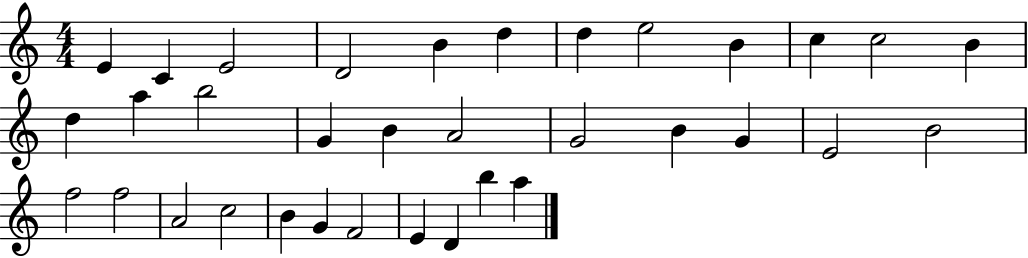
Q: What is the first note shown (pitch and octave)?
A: E4